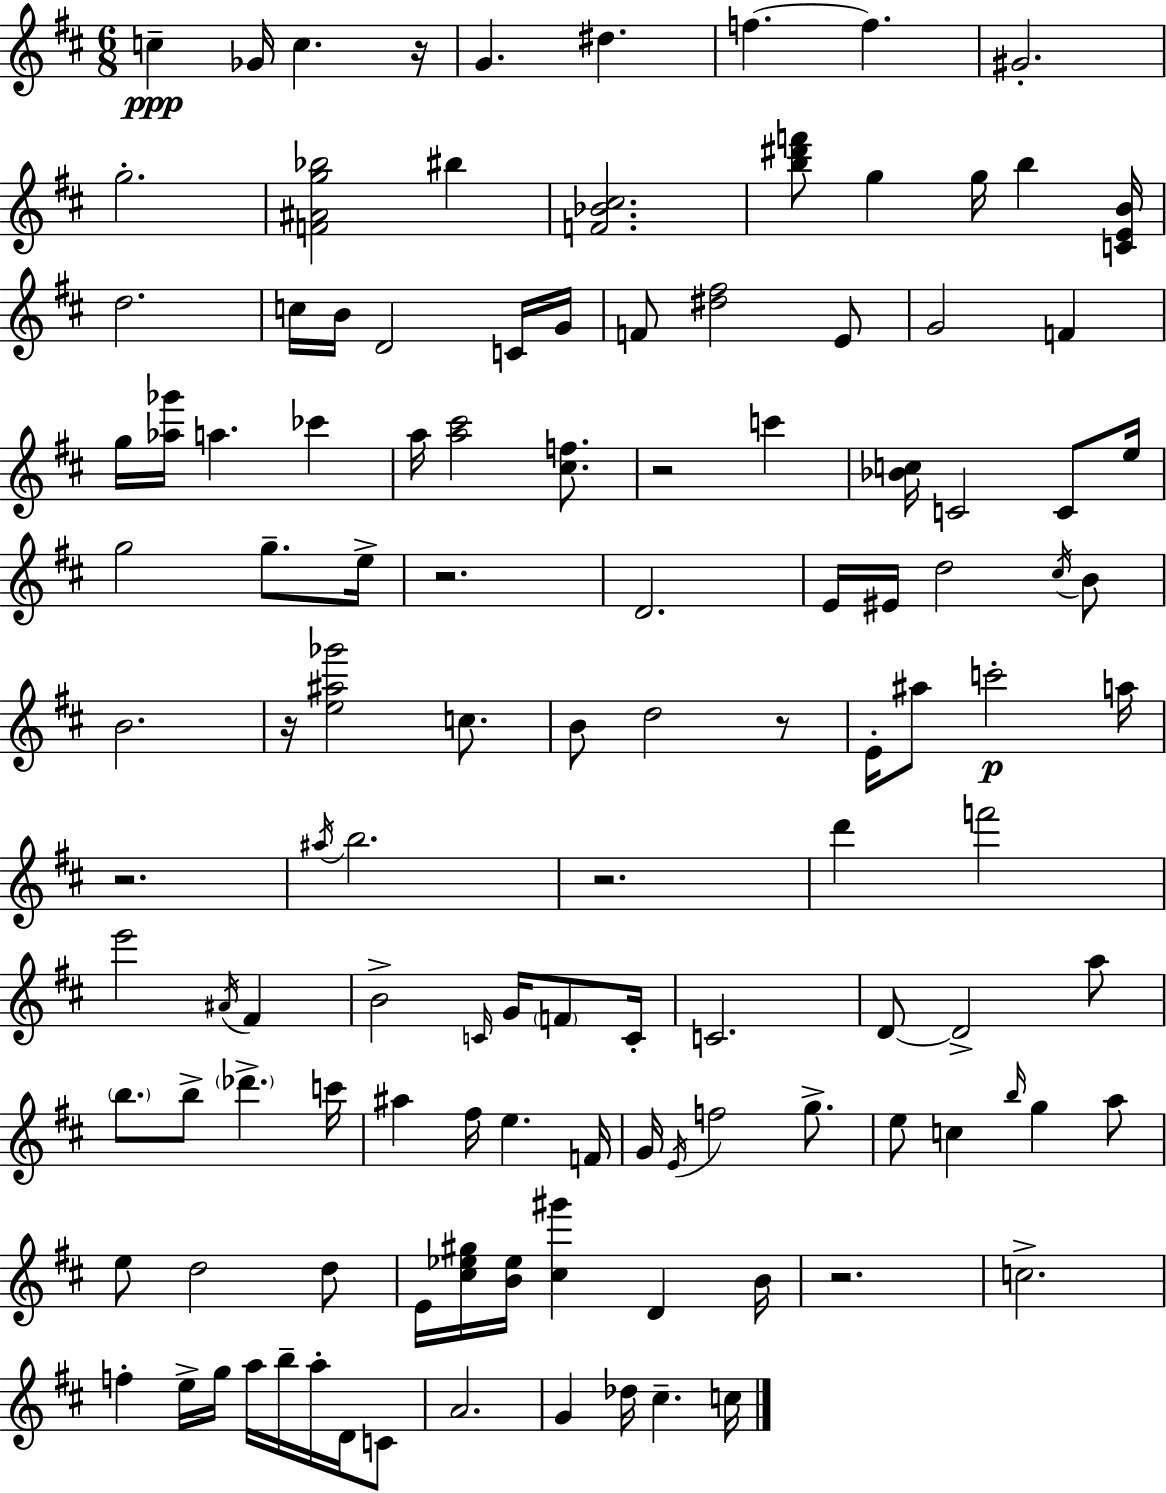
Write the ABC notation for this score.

X:1
T:
M:6/8
L:1/8
K:D
!ppp!!tenuto!=c2 _G/2 =c3 z/2 | G3 ^d3 | =f3- =f3 | .^G6 |
.g6 | [=F^Ag_b]4 ^b2 | [=F_Bc]6 | [b^d'=f'] g2 g/2 b2 [=CEB]/2 |
d6 | =c/2 B/2 D4 =C/2 G/2 | =F [^d^f]4 E | G4 =F2 |
g/2 [_a_g']/2 =a3 _c'2 | a/2 [ac']4 [c=f]3/2 | z4 =c'2 | [_B=c]/2 =C4 =C e/2 |
g4 !tenuto!g3/2 !accent!e/2 | z6 | D6 | E/2 ^E/2 d4 {/c/2} B |
B6 | z/2 [e^a_g']4 =c3/2 | B d4 z | .E/2 ^a !p!.=c'4 =a/2 |
z6 | {/^a/2} b6 | z6 | d'2 =f'4 |
e'4 {/^A/2} F2 | !accent!B4 {=C/2} G/2 =F .=C/2 | =C6 | D- !accent!D4 a |
b3/2 !accent!b !accent!_d'3 =c'/2 | ^a2 f/2 e3 =F/2 | G/2 {/E/2} =f4 !accent!g3/2 | e =c2 {b/2} g2 a |
e d4 d | E/2 [c_e^g]/2 [B_e]/2 [c^g']2 D2 B/2 | z6 | !accent!=c6 |
.=f2 !accent!e/2 g/2 a/2 !tenuto!b/2 .a/2 D/2 =C | A6 | G2 _d/2 !tenuto!c3 =c/2 |]